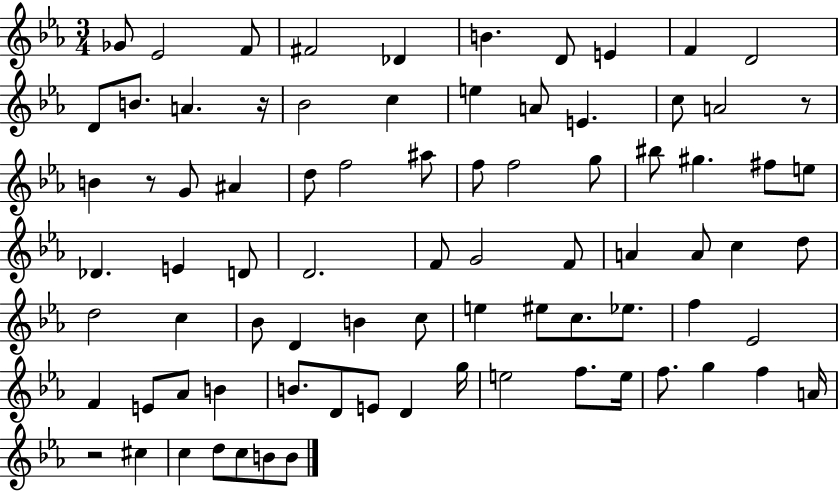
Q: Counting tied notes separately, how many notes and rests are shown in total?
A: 82